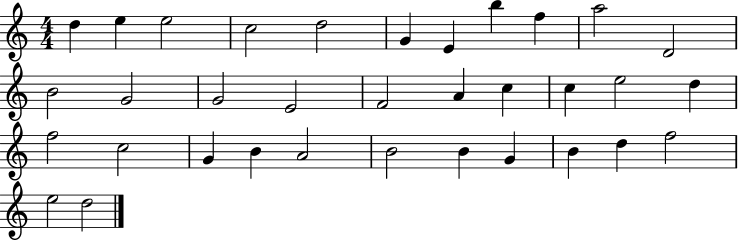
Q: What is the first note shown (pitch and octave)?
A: D5